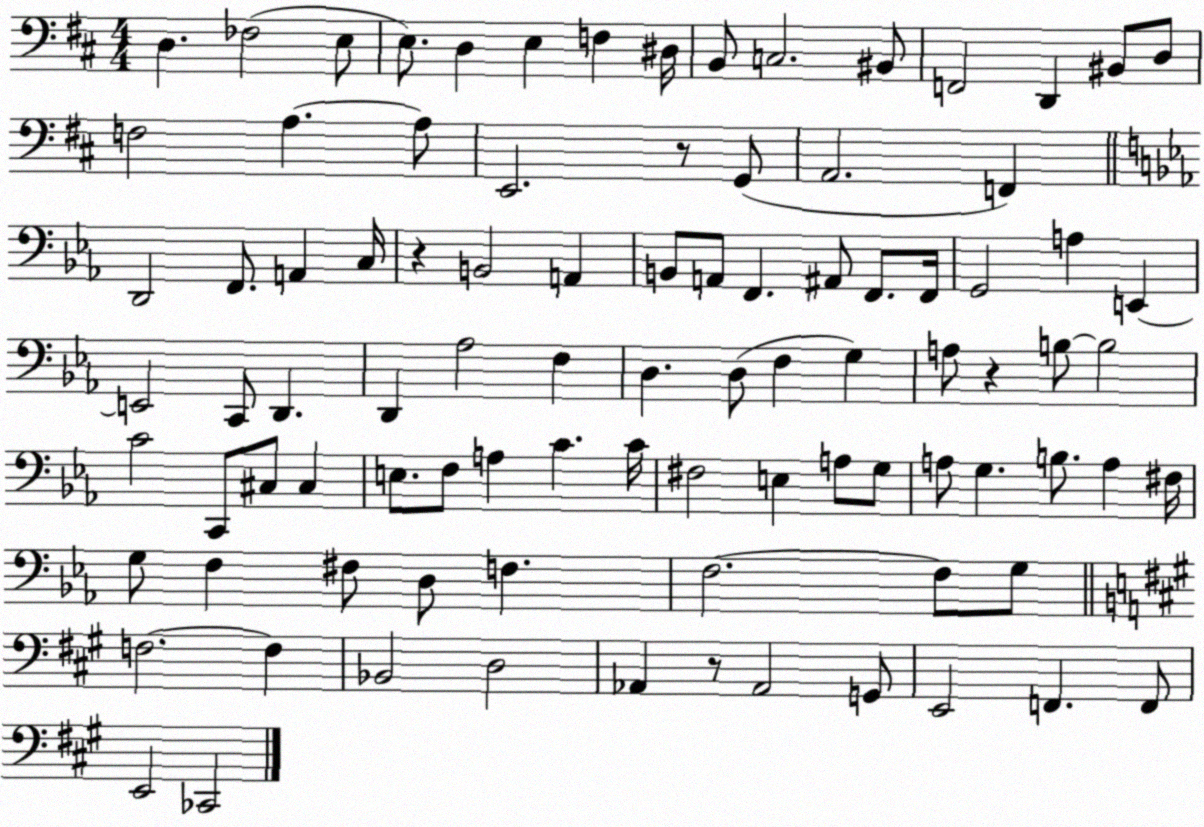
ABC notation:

X:1
T:
M:4/4
L:1/8
K:D clef=bass
D,3 (_F,4 E, | E,3/2) D,2 E,2 =F,2 ^D,/2 | B,, =C,6 ^B,, | =F,,4 D,,2 ^B,, D, |
=F,4 A,3- A, | E,,6 z (G,, | A,,6 =F,,2) ||
K:Eb clef=bass
D,,4 F,,3/2 =A,,2 C,/2 | z2 =B,,4 =A,,2 | =B,, =A,, F,,3 ^A,, F,,3/2 F,,/2 | G,,4 =A,2 =E,,2- |
=E,,4 C,, D,,3 | D,,2 A,4 F,2 | D,3 (D, F,2 G,2) | =A, z2 =B,- =B,4 |
C4 C,, ^C, ^C,2 | =E,3/2 F, =A,2 C3 C/2 | ^F,4 =E,2 =A, G, | =A, G,3 =B,3/2 =A,2 ^F,/2 |
G, F,2 ^F, D, =F,3 | F,6- F, G, ||
K:A clef=bass
=F,6- =F,2 | _B,,4 D,4 | _A,,2 z _A,,4 =G,, | E,,4 =F,,3 =F,, |
E,,4 _C,,4 |]